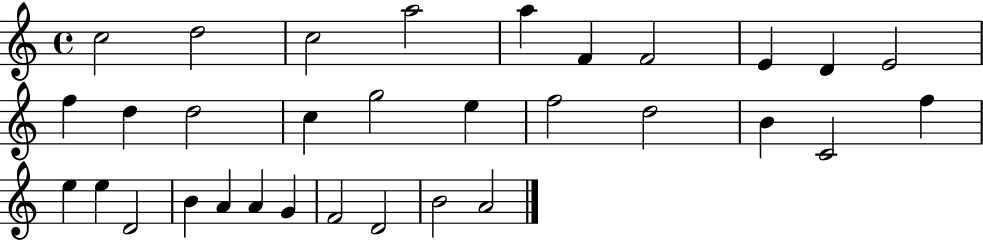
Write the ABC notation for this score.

X:1
T:
M:C
L:1/8
K:C
c4 d4 | c4 a4 | a2 F2 F4 | E2 D2 E4 |
f2 d2 d4 | c2 g4 e2 | f4 d4 | B2 C4 f2 |
e2 e2 D4 | B2 A2 A2 G2 | F4 D4 | B4 A4 |]